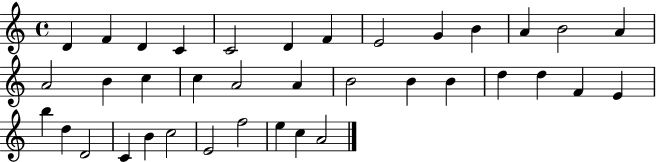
X:1
T:
M:C
L:1/8
K:C
D2 F2 D2 C2 | C4 D2 F2 | E4 G2 B2 | A2 B4 A2 |
A4 B2 c2 | c2 A4 A2 | B4 B2 B2 | d2 d2 F2 E2 |
b2 d2 D4 | C2 B2 c4 | E4 f4 | e2 c2 A4 |]